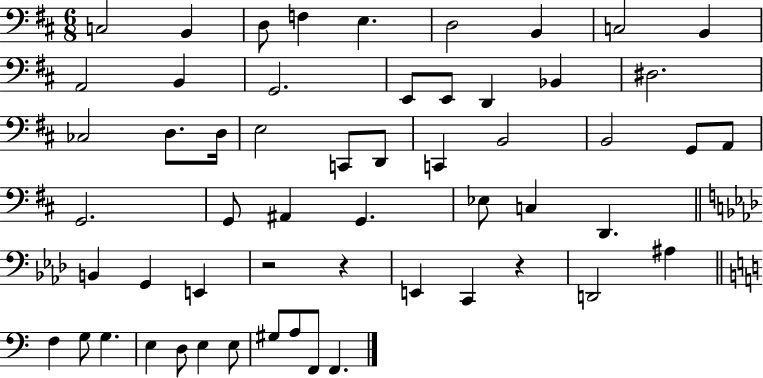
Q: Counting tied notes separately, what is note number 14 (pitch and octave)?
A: E2